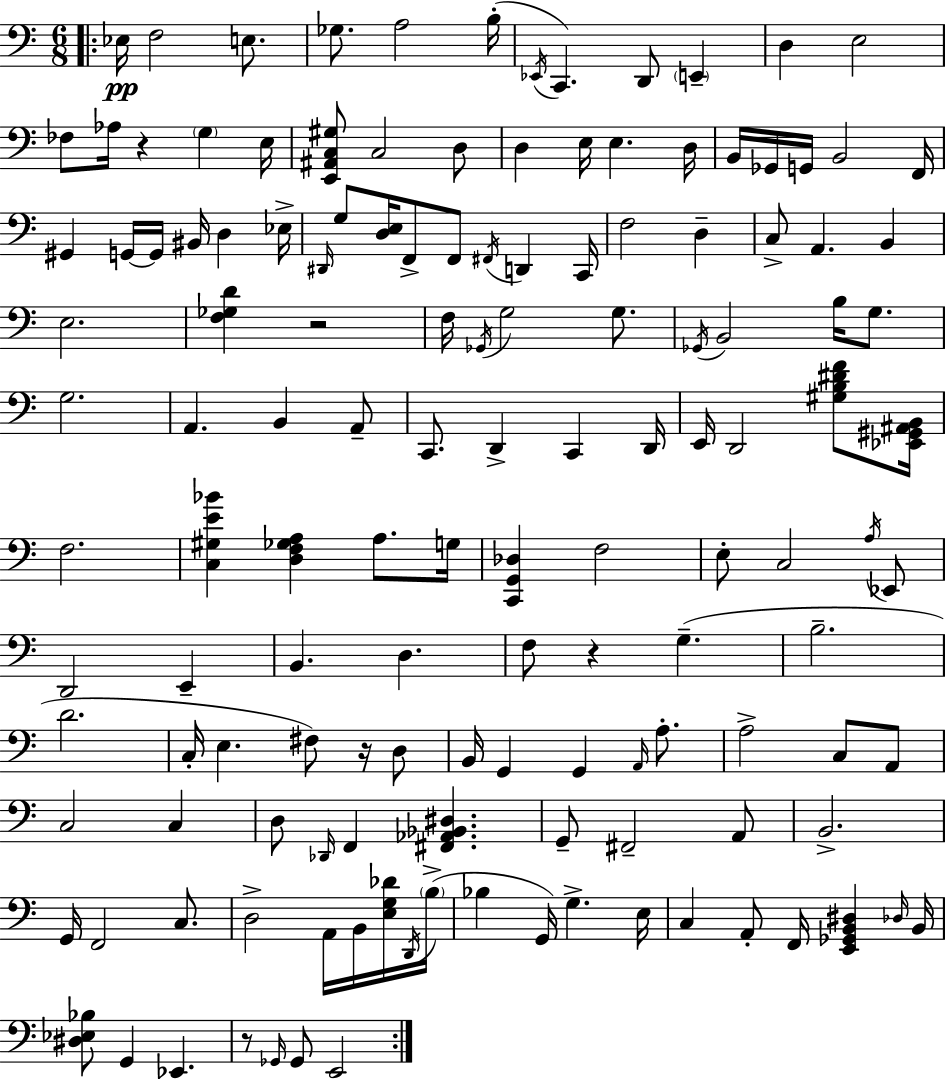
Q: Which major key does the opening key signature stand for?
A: C major